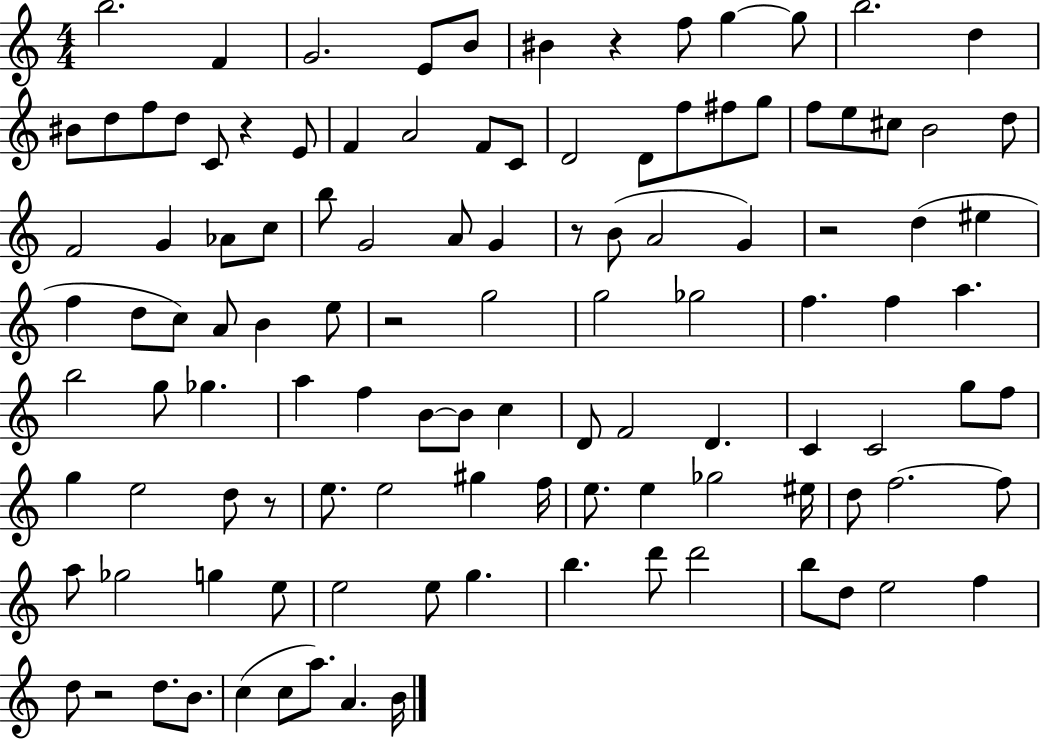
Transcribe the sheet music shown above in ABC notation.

X:1
T:
M:4/4
L:1/8
K:C
b6 F2 | G6 E B | ^B2 z2 f g2- g | b6 d2 |
^B d f d C z2 E | F2 A4 F C | D4 D f ^f g | f e ^c B4 d |
F4 G2 _A c | b G4 A G2 | z (B A4 G2) | z4 (d2 ^e2 |
f2 d c) A B2 e | z4 g4 | g4 _g4 | f3 f2 a3 |
b4 g _g3 | a2 f2 B- B c2 | D F4 D3 | C2 C4 g f |
g2 e4 d z | e3/2 e4 ^g2 f/2 | e3/2 e2 _g4 ^e/2 | d f6- f |
a _g4 =g2 e | e4 e g3 | b3 d' d'4 | b d e4 f2 |
d z4 d3/2 B3/2 | (c2 c a3/2) A3 B/2 |]